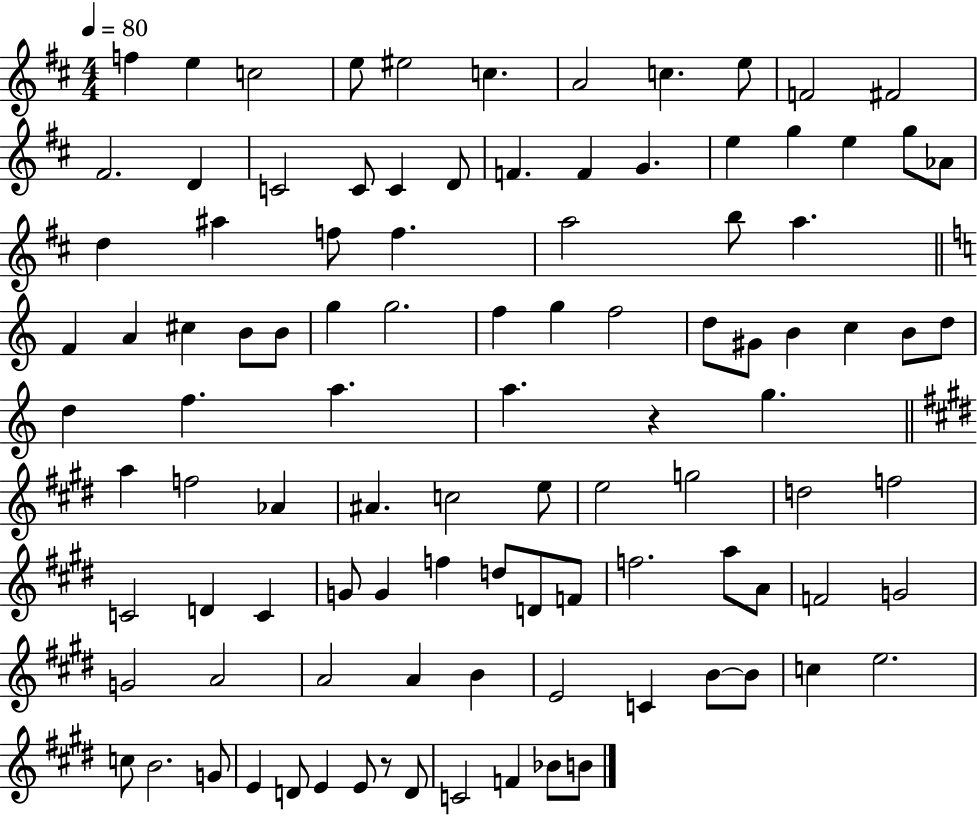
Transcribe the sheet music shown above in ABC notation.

X:1
T:
M:4/4
L:1/8
Q:1/4=80
K:D
=f2 e2 =c4 | e ^e4 =c3 | A4 =c3 e | =F4 ^F4 |
F6 D2 | =C4 =C =C2 D | =F3 =F2 G3 | e2 g2 e2 g _A |
d2 ^a2 =f =f3 | a4 b a3 ||
K:C
F2 A2 ^c2 B B | g2 g6 | f2 g2 f4 | d ^G B2 c2 B d |
d2 f3 a3 | a3 z2 g3 ||
K:E
a2 =f4 _A2 | ^A3 =c4 e | e4 =g4 | =d4 =f4 |
=C4 =D2 =C2 | =G =G2 =f2 =d =D =F | =f6 a A | =F4 =G4 |
=G4 A4 | A4 A2 B2 | E4 =C2 B- B | =c2 e6 |
=c B6 =G | E2 =D E2 E z =D | =C4 =F2 _B =B |]